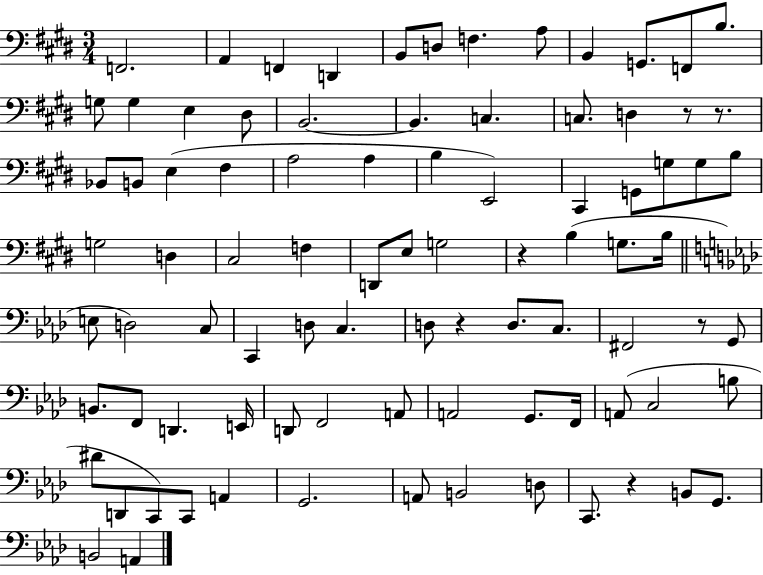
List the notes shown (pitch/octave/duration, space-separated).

F2/h. A2/q F2/q D2/q B2/e D3/e F3/q. A3/e B2/q G2/e. F2/e B3/e. G3/e G3/q E3/q D#3/e B2/h. B2/q. C3/q. C3/e. D3/q R/e R/e. Bb2/e B2/e E3/q F#3/q A3/h A3/q B3/q E2/h C#2/q G2/e G3/e G3/e B3/e G3/h D3/q C#3/h F3/q D2/e E3/e G3/h R/q B3/q G3/e. B3/s E3/e D3/h C3/e C2/q D3/e C3/q. D3/e R/q D3/e. C3/e. F#2/h R/e G2/e B2/e. F2/e D2/q. E2/s D2/e F2/h A2/e A2/h G2/e. F2/s A2/e C3/h B3/e D#4/e D2/e C2/e C2/e A2/q G2/h. A2/e B2/h D3/e C2/e. R/q B2/e G2/e. B2/h A2/q